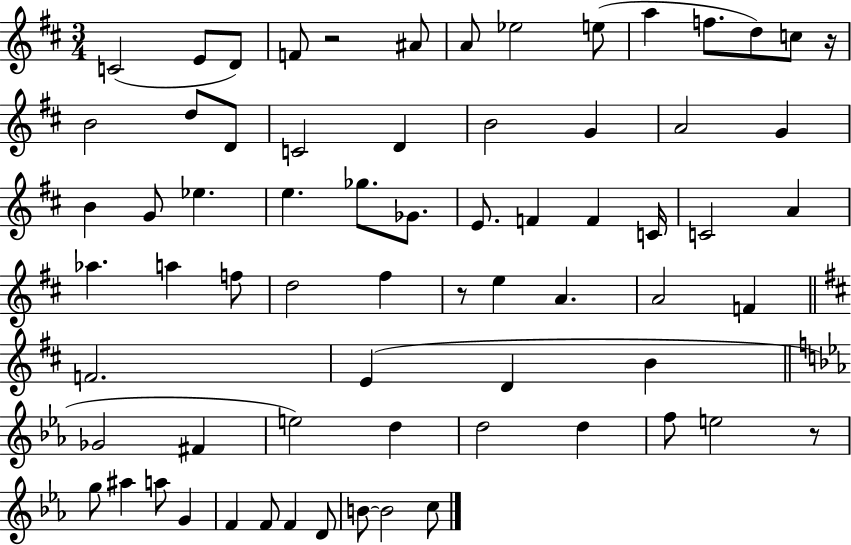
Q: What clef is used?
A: treble